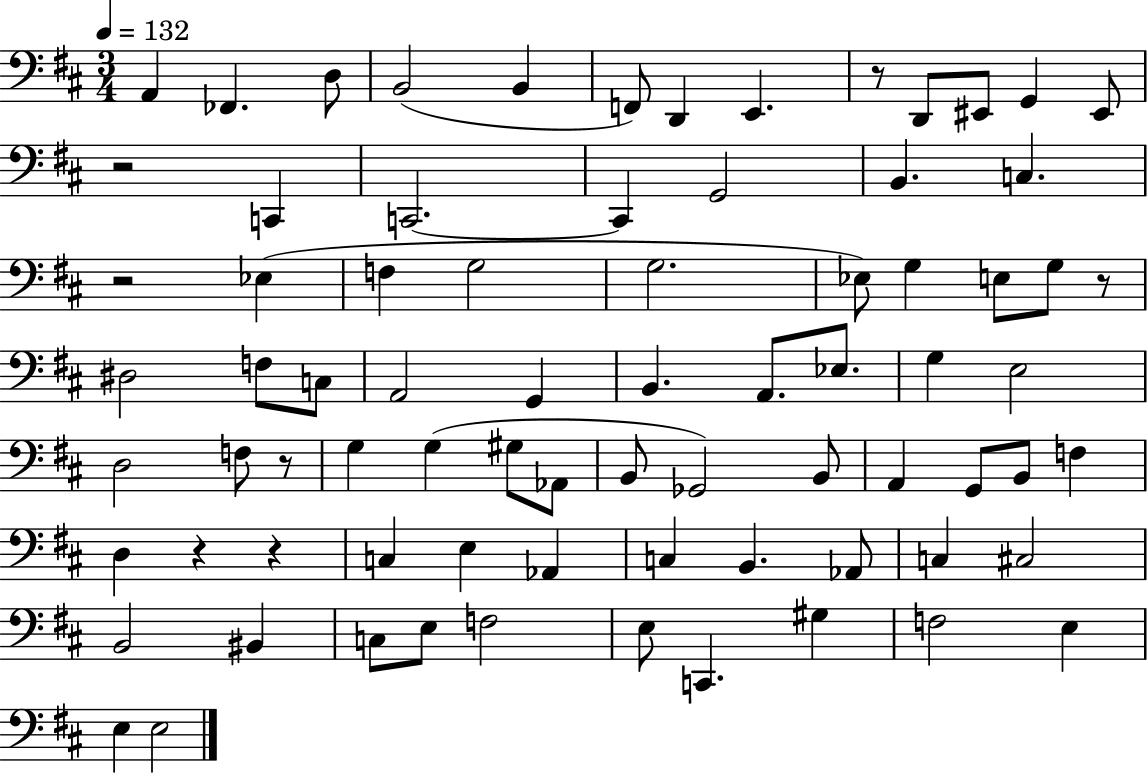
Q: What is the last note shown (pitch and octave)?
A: E3